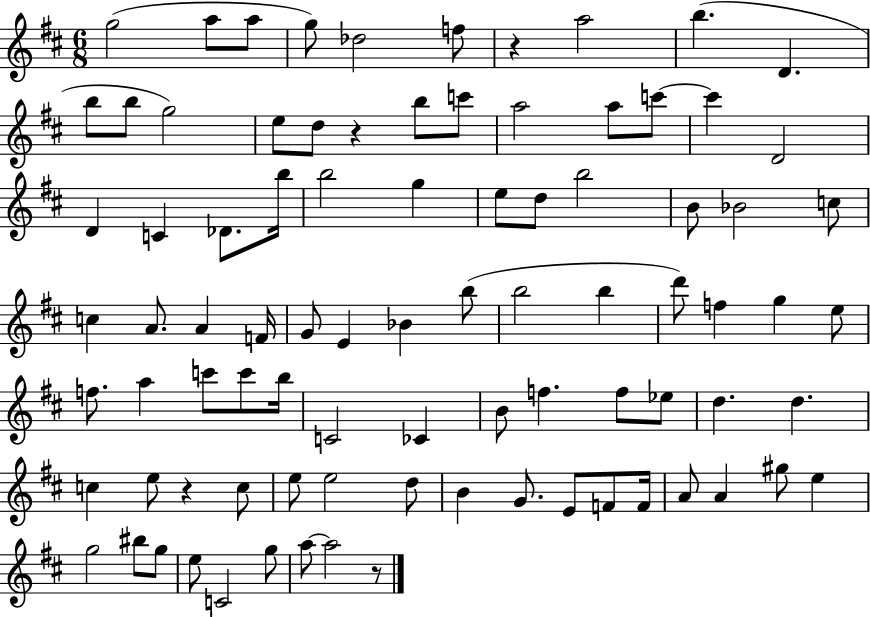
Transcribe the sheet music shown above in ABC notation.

X:1
T:
M:6/8
L:1/8
K:D
(g4 a a | g) _d4 =f | z2 a4 | (b3 D3 |
b b g4) | e d z2 b =c' | a4 a =c'- | =c'2 D4 |
D2 =C2 _D3/2 b/2 | b4 g2 | e d b4 | B _B4 =c |
=c2 A3/2 A2 =F/2 | G E2 _B2 (=b | b4 b2 | d') =f2 g2 e |
=f3/2 a2 =c' =c' b/2 | =C4 _C2 | B =f3 =f _e | d3 d3 |
=c2 e z2 =c | e e4 d | B2 G3/2 E =F =F/2 | A A2 ^g e2 |
g4 ^b g | e =C4 g | a- a4 z |]